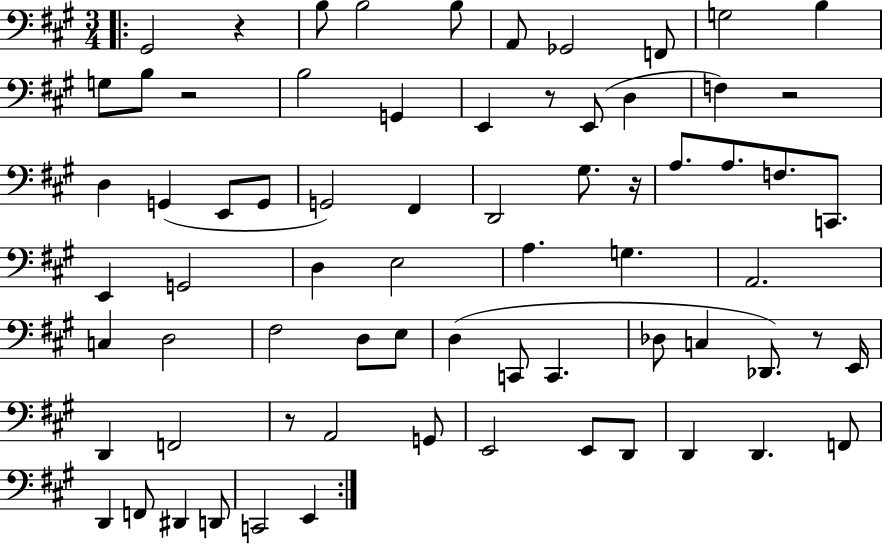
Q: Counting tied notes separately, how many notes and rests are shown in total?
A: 71